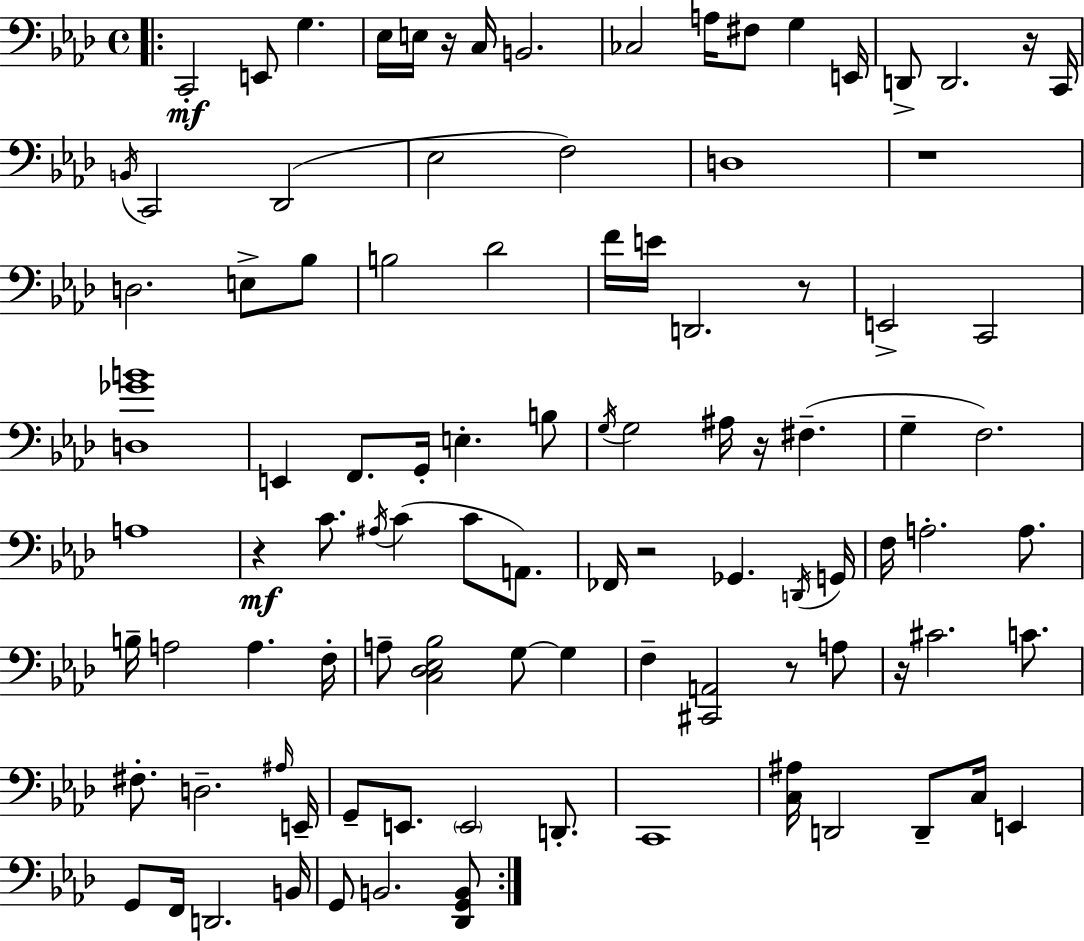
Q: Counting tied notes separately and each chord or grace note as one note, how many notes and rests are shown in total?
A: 99